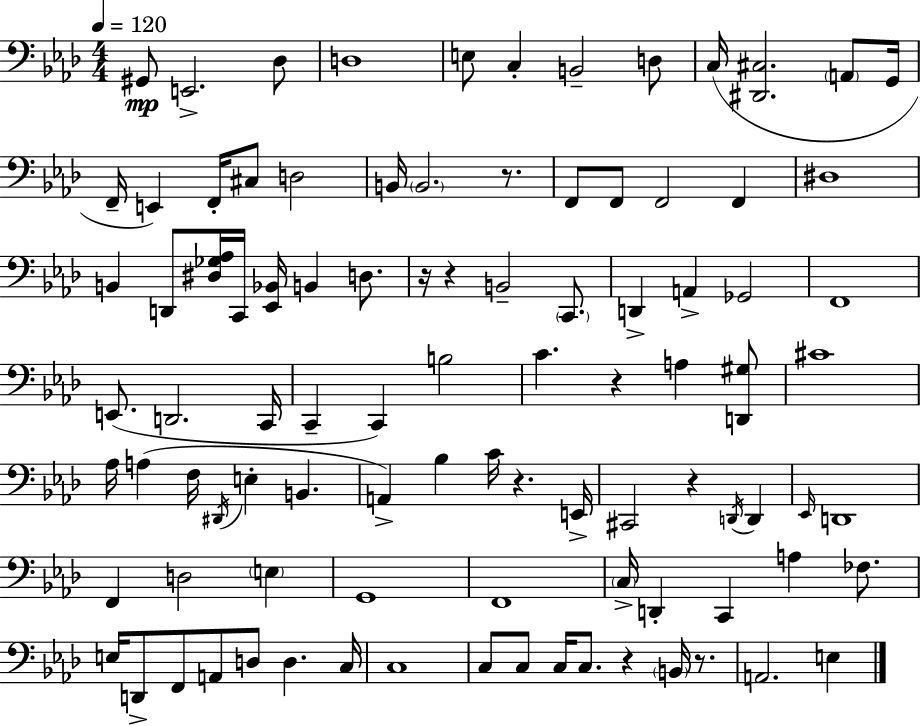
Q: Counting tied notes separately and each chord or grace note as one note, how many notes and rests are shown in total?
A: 95